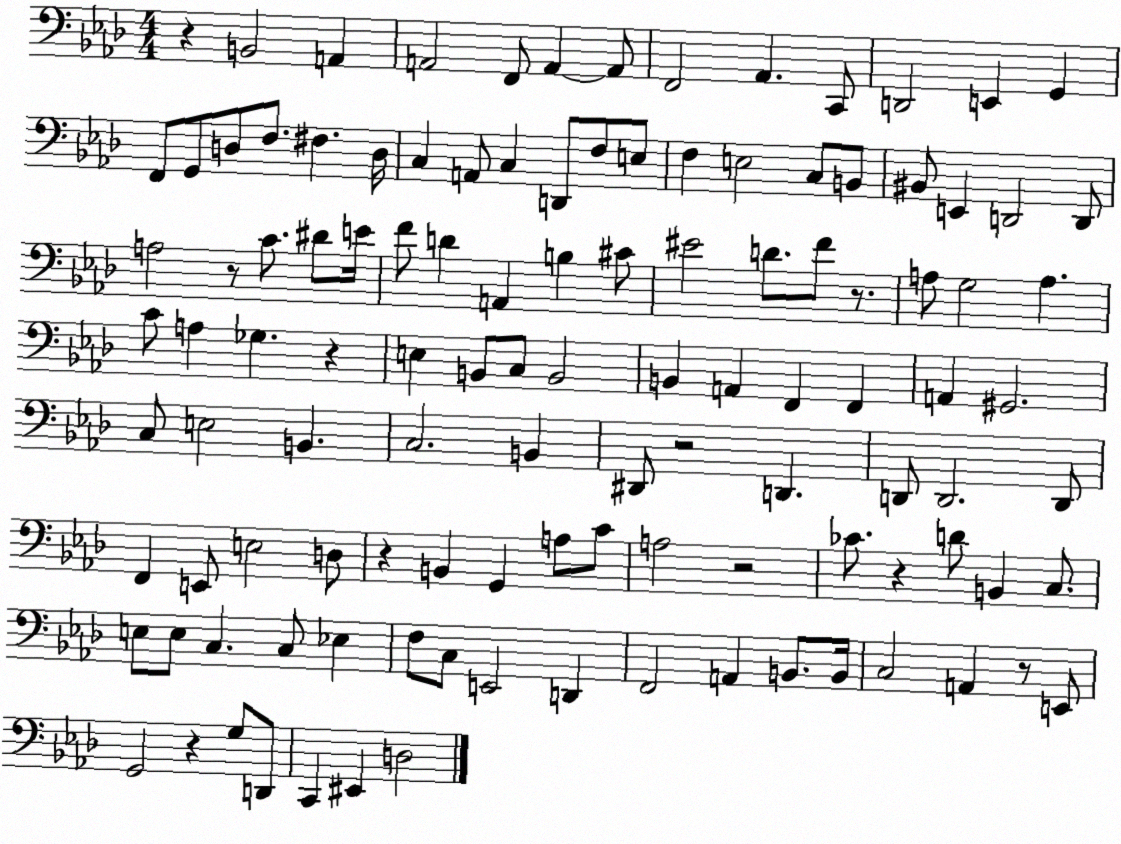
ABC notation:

X:1
T:
M:4/4
L:1/8
K:Ab clef=bass
z2 =B,,4 =A,,2 | =A,,4 F,, =A,,2- =A,, | F,,4 A,,3 C,, | =D,,4 =E,,2 G,,2 |
F,, G,, =D, F,3/2 ^F,3 =D,/2 | C,2 =A,, C,2 =D,, F, =E, | F,2 =E,4 C, =B,, | ^B,, =E,,2 =D,,4 =D,, |
=A,4 z C3/2 ^D =E/2 | F =D2 =A,,2 =B,2 ^C | ^E4 =D3/2 F z3/2 | =A, G,4 =A,3 |
C =A,2 _G,3 z2 | =E,2 =B,, C, =B,,4 | =B,,2 =A,,2 F,,2 F,,2 | =A,,2 ^G,,6 |
C, =E,4 =B,,3 | C,6 =B,,2 | ^D,, z4 =D,,3 | =D,, =D,,6 =D,, |
F,,2 =E,, =E,4 =D, | z2 =B,,2 G,,2 =A, C | =A,4 z4 | _C3/2 z2 =D =B,,2 =C,3/2 |
=E, =E, C,3 C, _E,2 | F, C, =E,,4 =D,,2 | F,,4 =A,,2 =B,,3/2 =B,,/2 | C,4 =A,,2 z =E,, |
G,,4 z2 G, =D,, | C,,2 ^E,,2 =D,4 |]